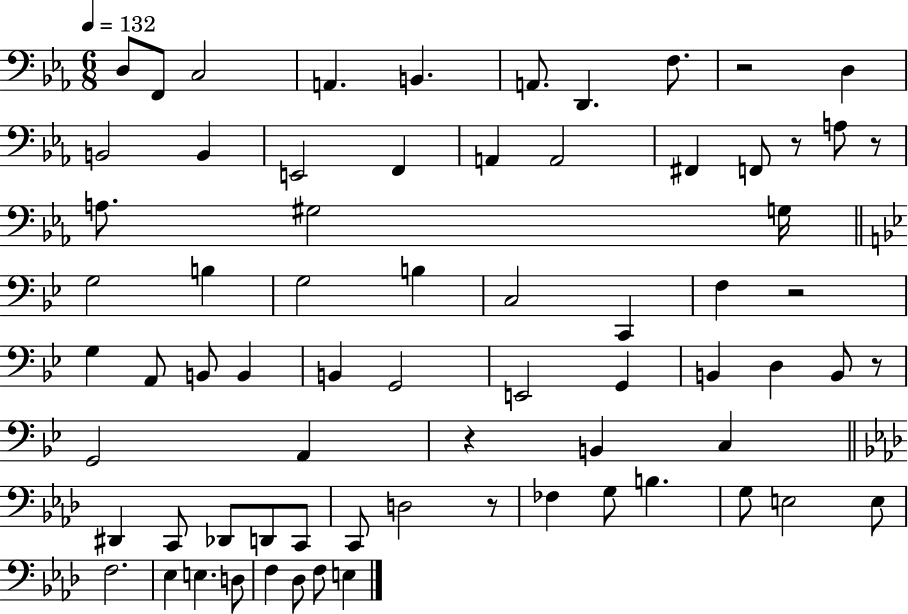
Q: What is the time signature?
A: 6/8